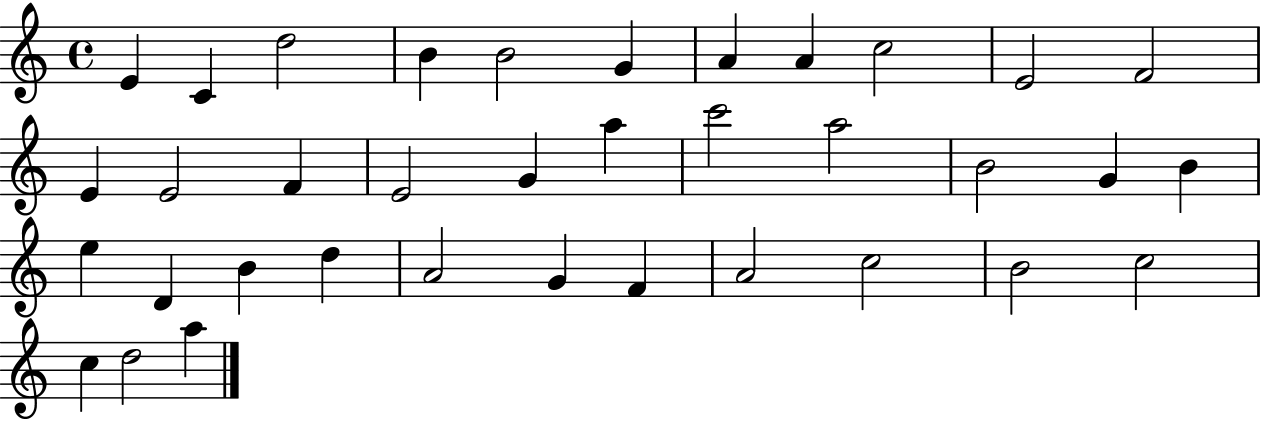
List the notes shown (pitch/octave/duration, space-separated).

E4/q C4/q D5/h B4/q B4/h G4/q A4/q A4/q C5/h E4/h F4/h E4/q E4/h F4/q E4/h G4/q A5/q C6/h A5/h B4/h G4/q B4/q E5/q D4/q B4/q D5/q A4/h G4/q F4/q A4/h C5/h B4/h C5/h C5/q D5/h A5/q